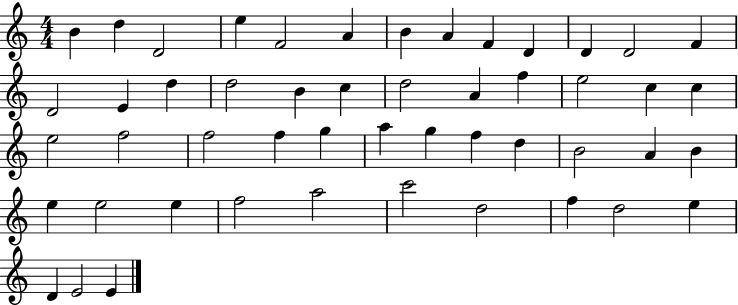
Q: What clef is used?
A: treble